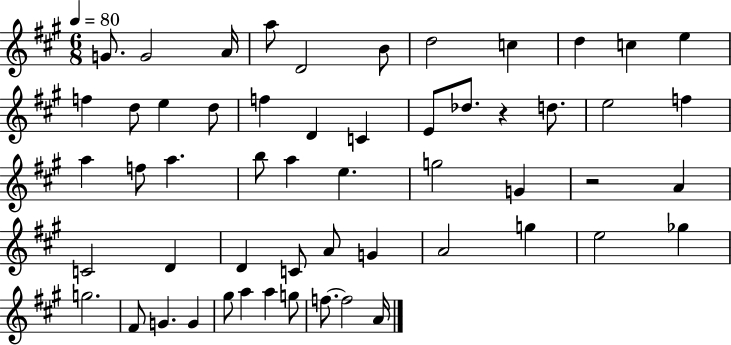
{
  \clef treble
  \numericTimeSignature
  \time 6/8
  \key a \major
  \tempo 4 = 80
  g'8. g'2 a'16 | a''8 d'2 b'8 | d''2 c''4 | d''4 c''4 e''4 | \break f''4 d''8 e''4 d''8 | f''4 d'4 c'4 | e'8 des''8. r4 d''8. | e''2 f''4 | \break a''4 f''8 a''4. | b''8 a''4 e''4. | g''2 g'4 | r2 a'4 | \break c'2 d'4 | d'4 c'8 a'8 g'4 | a'2 g''4 | e''2 ges''4 | \break g''2. | fis'8 g'4. g'4 | gis''8 a''4 a''4 g''8 | f''8.~ f''2 a'16 | \break \bar "|."
}